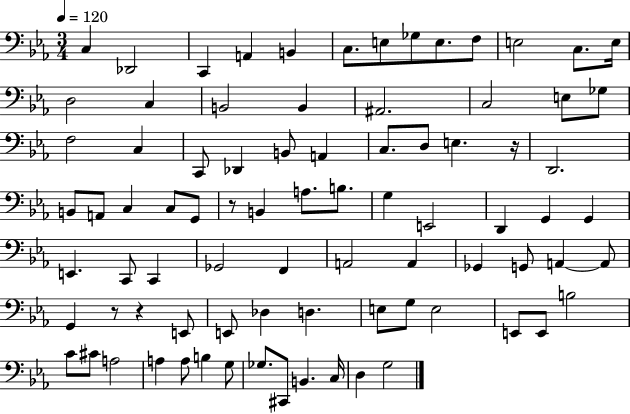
X:1
T:
M:3/4
L:1/8
Q:1/4=120
K:Eb clef=bass
C,2 _D,,4 | C,,2 =A,,2 =B,,2 | C,3/2 =E, _G, =E,3/2 F, | =E,4 C,3/2 =E,/2 |
D,4 C,2 | =B,,4 =B,,2 | ^A,,6 | C,4 =E, _G, |
F,4 C,2 | C,, _D,,2 =B,, =A,,2 | C,3/2 D, =E,3 z/2 | D,,6 |
=B,, =A,, C,2 C, G,, | z =B,,2 =A,3/2 =B,3/2 | G,2 =E,,4 | D,,2 G,,2 G,,2 |
=E,,3 C,, C,,2 | _G,,4 F,,2 | =A,,4 =A,,2 | _G,,2 =G,, =A,,2- =A,, |
G,,2 z z2 =E,, | =E,, _D,2 =D,3 | =E, G, =E,4 | =E,, =E,, =B,4 |
C ^C =A,4 | =A,2 =A, =B,2 G, | _G,3/2 ^C,, =B,,3 =C,/2 | D,2 G,4 |]